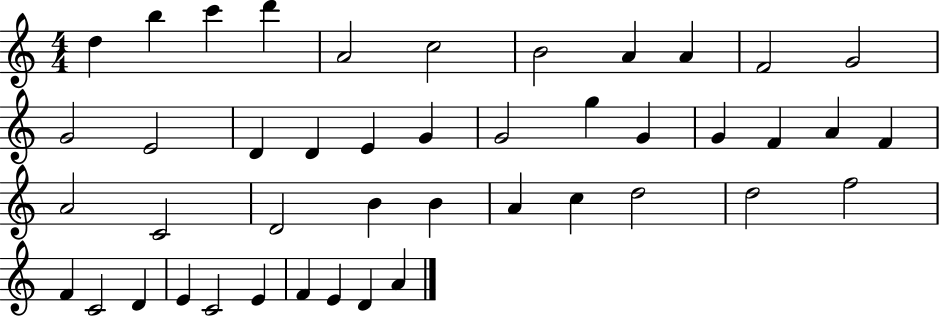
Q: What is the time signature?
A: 4/4